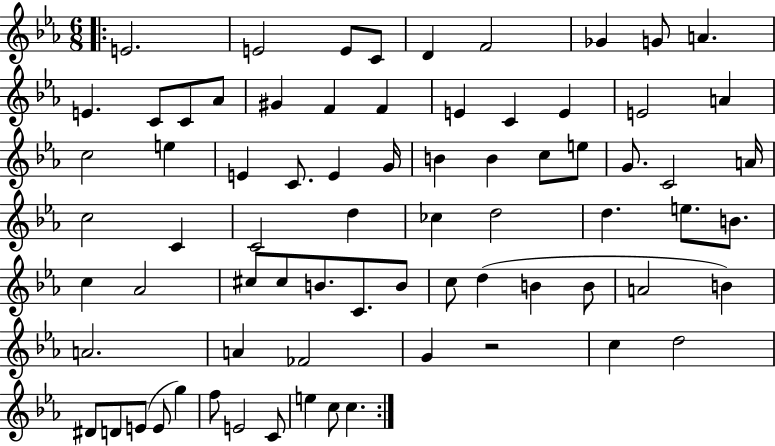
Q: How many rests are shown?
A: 1